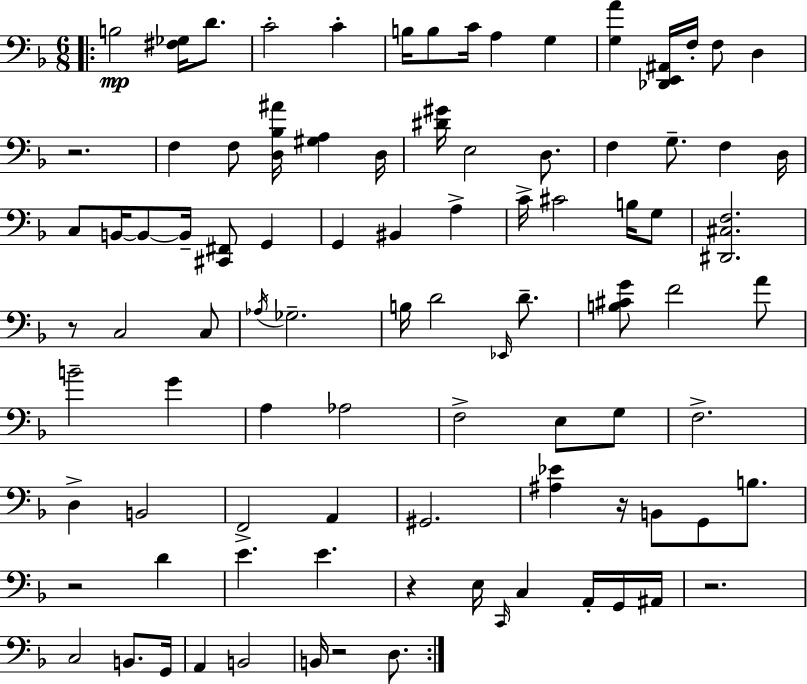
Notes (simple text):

B3/h [F#3,Gb3]/s D4/e. C4/h C4/q B3/s B3/e C4/s A3/q G3/q [G3,A4]/q [Db2,E2,A#2]/s F3/s F3/e D3/q R/h. F3/q F3/e [D3,Bb3,A#4]/s [G#3,A3]/q D3/s [D#4,G#4]/s E3/h D3/e. F3/q G3/e. F3/q D3/s C3/e B2/s B2/e B2/s [C#2,F#2]/e G2/q G2/q B#2/q A3/q C4/s C#4/h B3/s G3/e [D#2,C#3,F3]/h. R/e C3/h C3/e {Ab3/s} Gb3/h. B3/s D4/h {Eb2/s} D4/e. [B3,C#4,G4]/e F4/h A4/e B4/h G4/q A3/q Ab3/h F3/h E3/e G3/e F3/h. D3/q B2/h F2/h A2/q G#2/h. [A#3,Eb4]/q R/s B2/e G2/e B3/e. R/h D4/q E4/q. E4/q. R/q E3/s {C2/s} C3/q A2/s G2/s A#2/s R/h. C3/h B2/e. G2/s A2/q B2/h B2/s R/h D3/e.